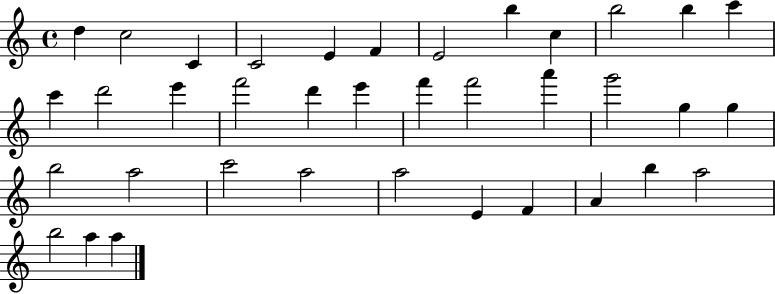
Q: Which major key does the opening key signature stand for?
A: C major